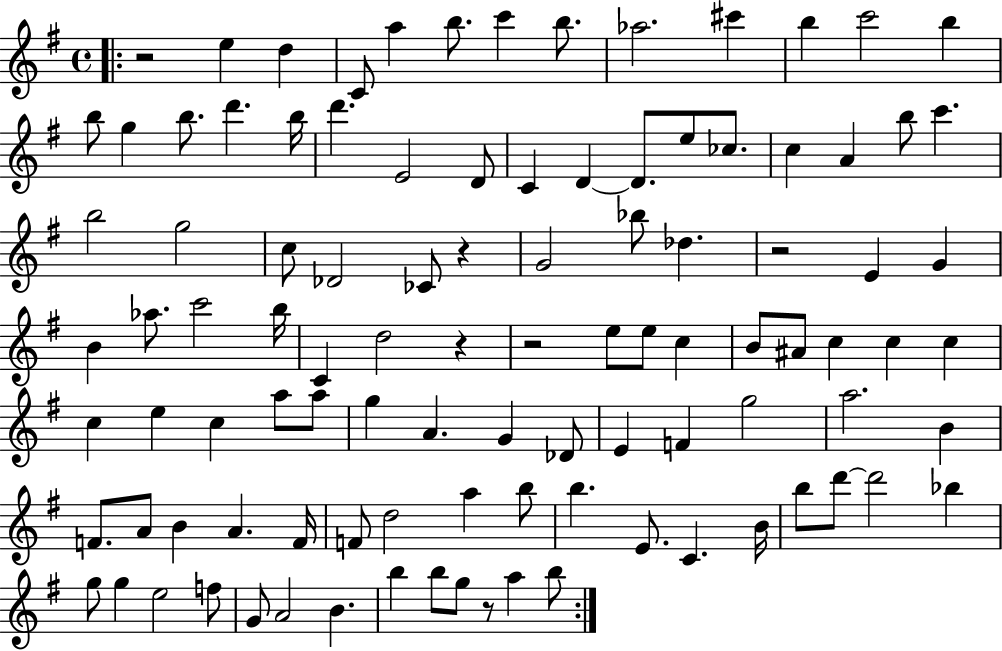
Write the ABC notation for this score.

X:1
T:
M:C
L:1/8
K:G
|: z4 e2 d2 | C a2 b3/2 c'2 b3/2 | _a6 ^c'2 | b2 c'4 b2 |
b g2 b3/2 d'3 b/2 | d'3 E4 D | C2 D2- D3/2 e _c3/2 | c2 A2 b c'3 |
b4 g4 | c _D4 _C z2 | G4 _b _d3 | z4 E2 G2 |
B2 _a3/2 c'4 b/2 | C2 d4 z2 | z4 e e c2 | B ^A c2 c2 c2 |
c2 e2 c2 a a | g2 A3 G2 _D | E2 =F2 g4 | a6 B2 |
=F3/2 A B2 A3 =F/2 | =F d4 a2 b | b3 E3/2 C3 B/2 | b d'- d'4 _b2 |
g g2 e4 =f | G A4 B3 | b2 b g z a2 b :|